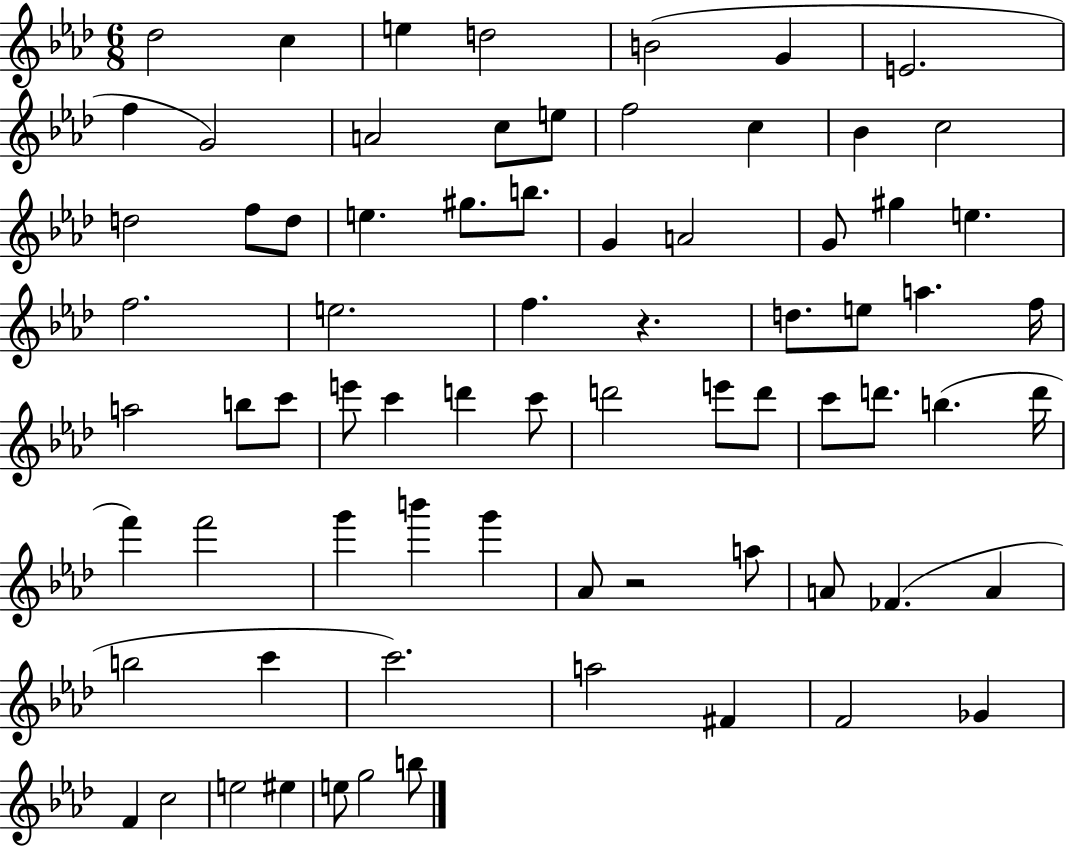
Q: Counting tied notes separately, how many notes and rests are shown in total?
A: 74